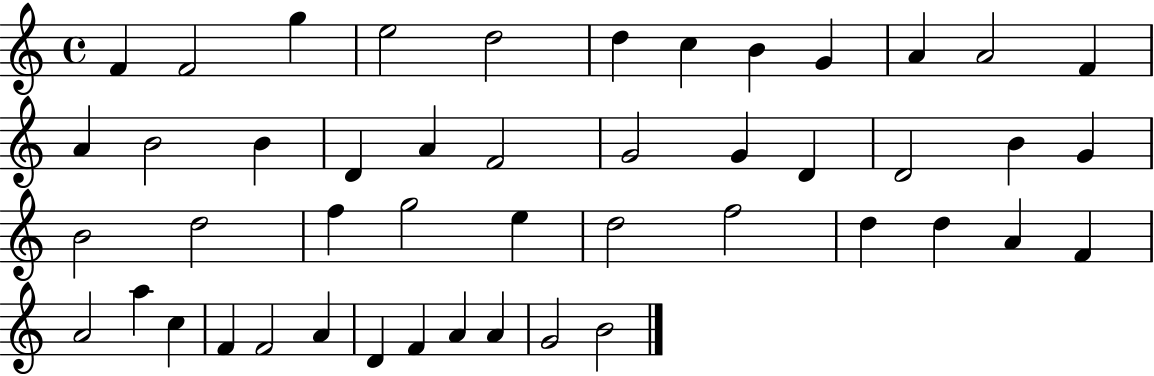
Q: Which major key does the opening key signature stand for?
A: C major